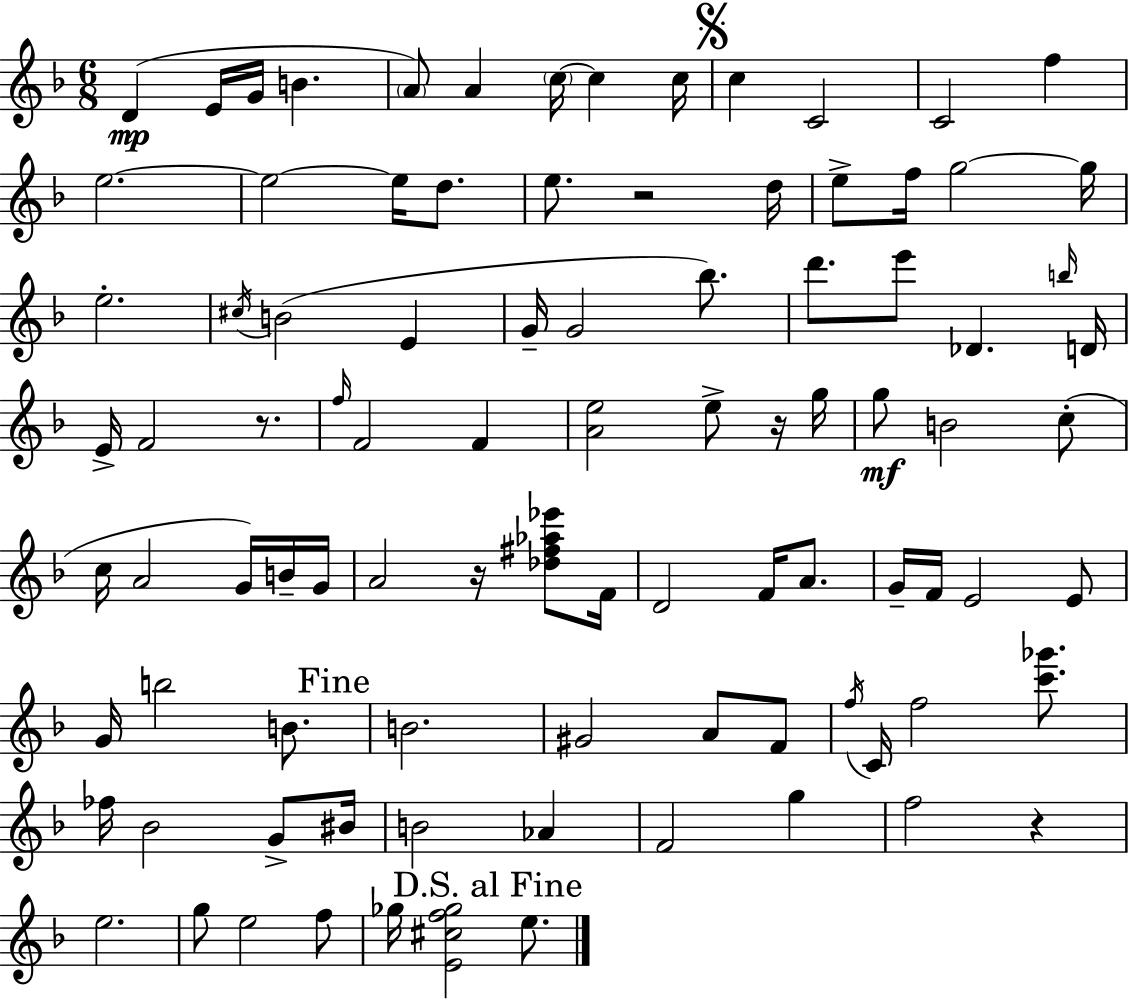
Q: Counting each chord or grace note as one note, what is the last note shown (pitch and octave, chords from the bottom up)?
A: E5